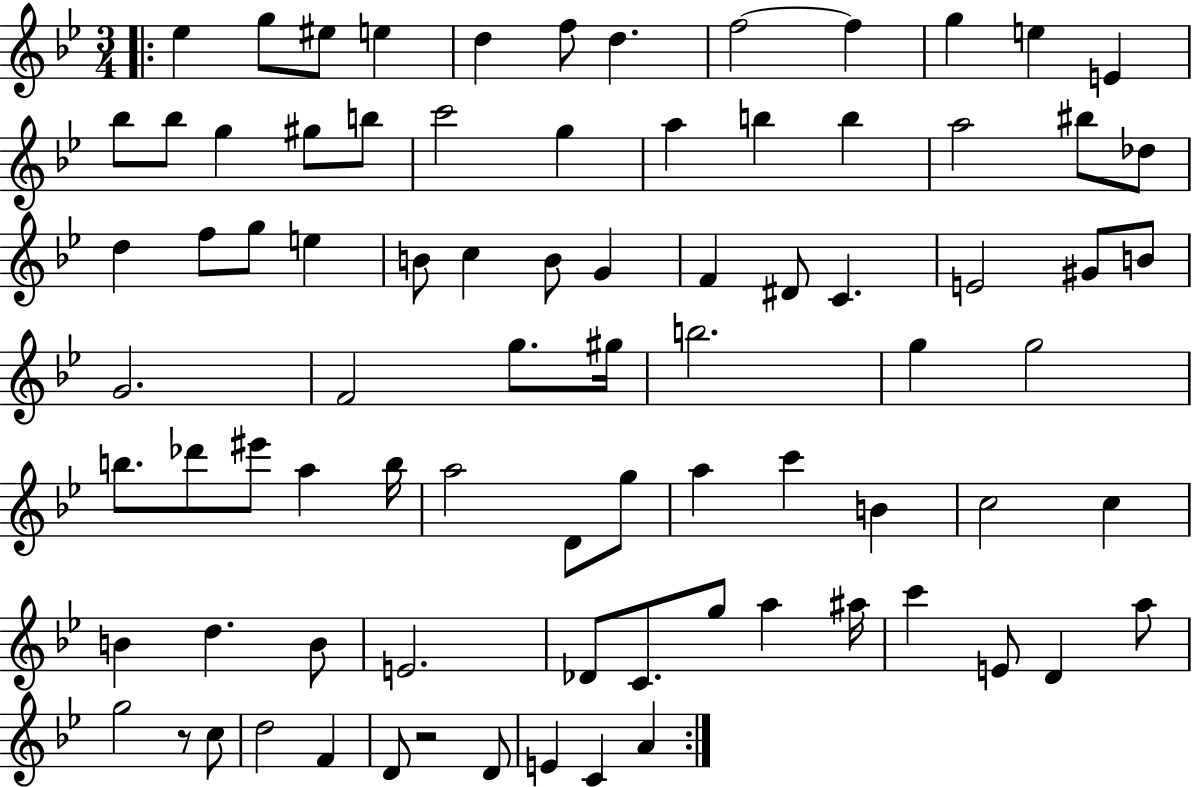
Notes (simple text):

Eb5/q G5/e E#5/e E5/q D5/q F5/e D5/q. F5/h F5/q G5/q E5/q E4/q Bb5/e Bb5/e G5/q G#5/e B5/e C6/h G5/q A5/q B5/q B5/q A5/h B#5/e Db5/e D5/q F5/e G5/e E5/q B4/e C5/q B4/e G4/q F4/q D#4/e C4/q. E4/h G#4/e B4/e G4/h. F4/h G5/e. G#5/s B5/h. G5/q G5/h B5/e. Db6/e E#6/e A5/q B5/s A5/h D4/e G5/e A5/q C6/q B4/q C5/h C5/q B4/q D5/q. B4/e E4/h. Db4/e C4/e. G5/e A5/q A#5/s C6/q E4/e D4/q A5/e G5/h R/e C5/e D5/h F4/q D4/e R/h D4/e E4/q C4/q A4/q